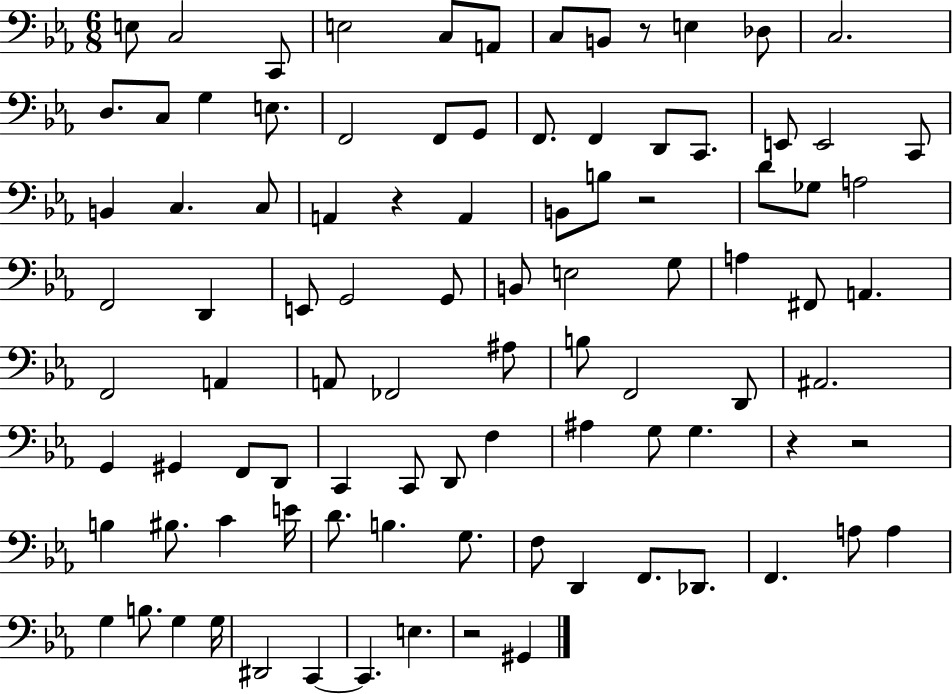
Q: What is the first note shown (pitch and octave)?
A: E3